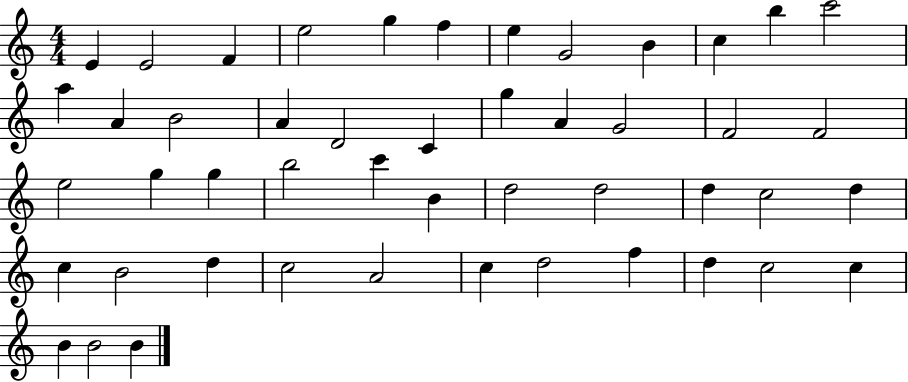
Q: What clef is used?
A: treble